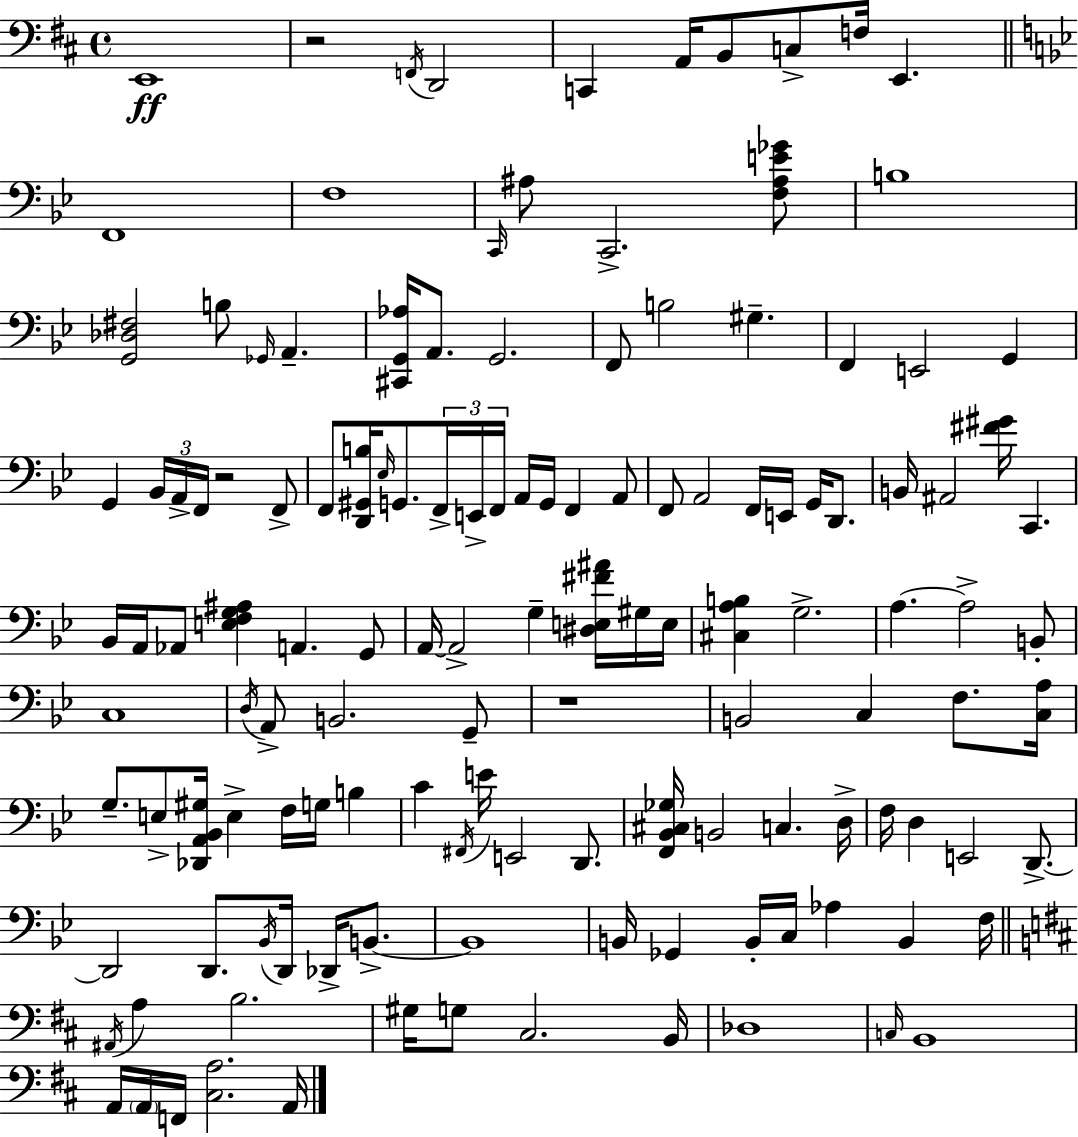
{
  \clef bass
  \time 4/4
  \defaultTimeSignature
  \key d \major
  e,1\ff | r2 \acciaccatura { f,16 } d,2 | c,4 a,16 b,8 c8-> f16 e,4. | \bar "||" \break \key bes \major f,1 | f1 | \grace { c,16 } ais8 c,2.-> <f ais e' ges'>8 | b1 | \break <g, des fis>2 b8 \grace { ges,16 } a,4.-- | <cis, g, aes>16 a,8. g,2. | f,8 b2 gis4.-- | f,4 e,2 g,4 | \break g,4 \tuplet 3/2 { bes,16 a,16-> f,16 } r2 f,8-> | f,8 <d, gis, b>16 \grace { ees16 } g,8. \tuplet 3/2 { f,16-> e,16-> f,16 } a,16 g,16 f,4 a,8 | f,8 a,2 f,16 e,16 g,16 d,8. | b,16 ais,2 <fis' gis'>16 c,4. | \break bes,16 a,16 aes,8 <e f g ais>4 a,4. g,8 | a,16~ a,2-> g4-- <dis e fis' ais'>16 gis16 e16 | <cis a b>4 g2.-> | a4.~ a2-> b,8-. | \break c1 | \acciaccatura { d16 } a,8-> b,2. g,8-- | r1 | b,2 c4 f8. <c a>16 | \break g8.-- e8-> <des, a, bes, gis>16 e4-> f16 g16 b4 | c'4 \acciaccatura { fis,16 } e'16 e,2 d,8. | <f, bes, cis ges>16 b,2 c4. d16-> | f16 d4 e,2 d,8.->~ | \break d,2 d,8. \acciaccatura { bes,16 } d,16 des,16-> b,8.->~ | b,1 | b,16 ges,4 b,16-. c16 aes4 b,4 f16 | \bar "||" \break \key d \major \acciaccatura { ais,16 } a4 b2. | gis16 g8 cis2. b,16 | des1 | \grace { c16 } b,1 | \break a,16 \parenthesize a,16 f,16 <cis a>2. a,16 | \bar "|."
}